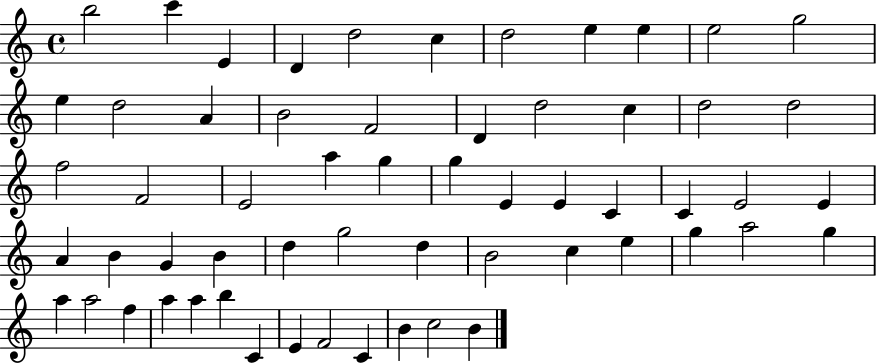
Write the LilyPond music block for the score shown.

{
  \clef treble
  \time 4/4
  \defaultTimeSignature
  \key c \major
  b''2 c'''4 e'4 | d'4 d''2 c''4 | d''2 e''4 e''4 | e''2 g''2 | \break e''4 d''2 a'4 | b'2 f'2 | d'4 d''2 c''4 | d''2 d''2 | \break f''2 f'2 | e'2 a''4 g''4 | g''4 e'4 e'4 c'4 | c'4 e'2 e'4 | \break a'4 b'4 g'4 b'4 | d''4 g''2 d''4 | b'2 c''4 e''4 | g''4 a''2 g''4 | \break a''4 a''2 f''4 | a''4 a''4 b''4 c'4 | e'4 f'2 c'4 | b'4 c''2 b'4 | \break \bar "|."
}